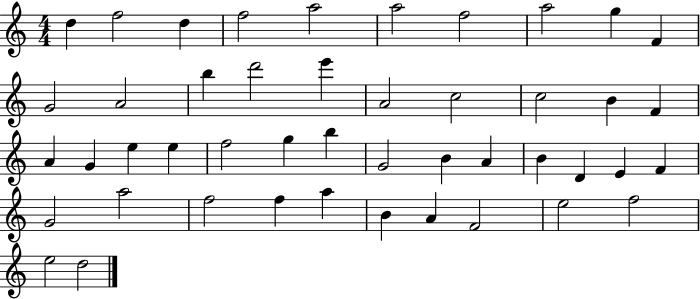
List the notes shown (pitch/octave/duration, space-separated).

D5/q F5/h D5/q F5/h A5/h A5/h F5/h A5/h G5/q F4/q G4/h A4/h B5/q D6/h E6/q A4/h C5/h C5/h B4/q F4/q A4/q G4/q E5/q E5/q F5/h G5/q B5/q G4/h B4/q A4/q B4/q D4/q E4/q F4/q G4/h A5/h F5/h F5/q A5/q B4/q A4/q F4/h E5/h F5/h E5/h D5/h